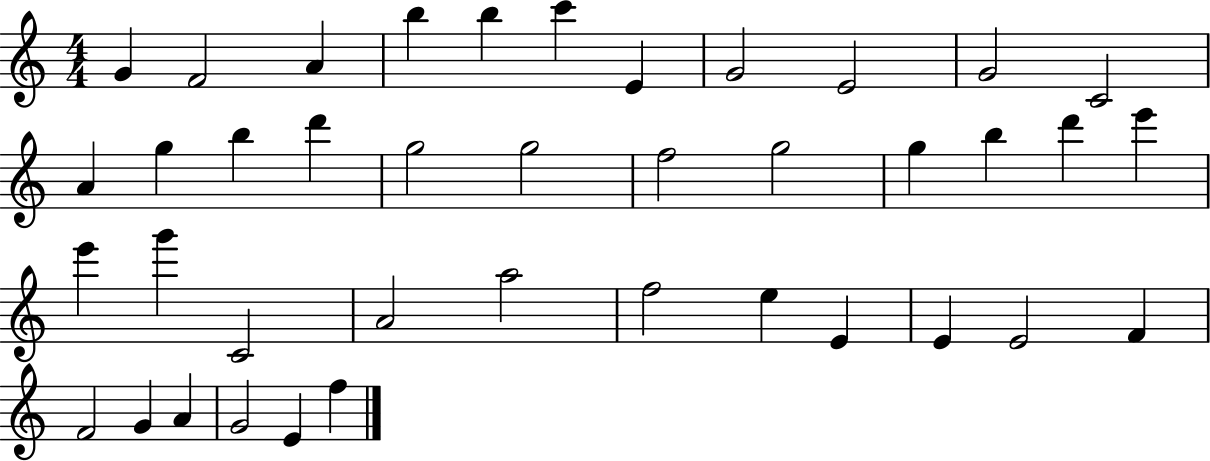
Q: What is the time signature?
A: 4/4